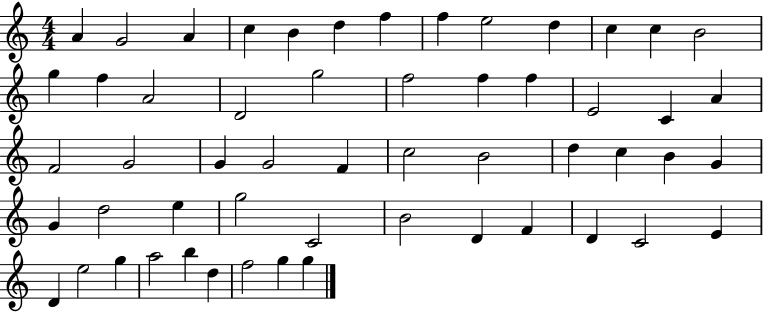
A4/q G4/h A4/q C5/q B4/q D5/q F5/q F5/q E5/h D5/q C5/q C5/q B4/h G5/q F5/q A4/h D4/h G5/h F5/h F5/q F5/q E4/h C4/q A4/q F4/h G4/h G4/q G4/h F4/q C5/h B4/h D5/q C5/q B4/q G4/q G4/q D5/h E5/q G5/h C4/h B4/h D4/q F4/q D4/q C4/h E4/q D4/q E5/h G5/q A5/h B5/q D5/q F5/h G5/q G5/q